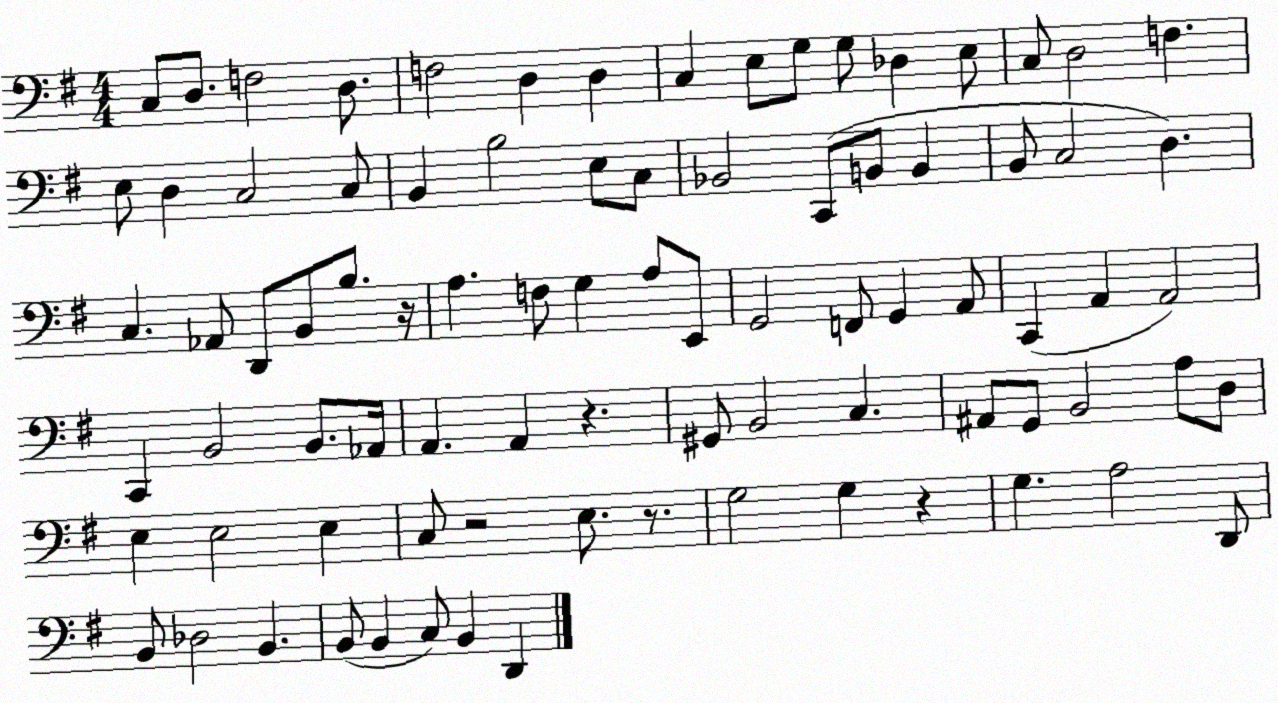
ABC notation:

X:1
T:
M:4/4
L:1/8
K:G clef=bass
C, D,3/2 =F,4 D,3/2 | =F,4 D,2 D,2 | C,2 E, G, G, _D,2 E, | C, D,4 =F,3 |
E, D,2 C,4 C, | B,,2 B,4 E, C, | _B,,4 (C,, =B,, =B,,2 | B,, C,4 D,3) |
C,3 _A,, D,, B,, B,3/2 z/2 | A,3 =F, G,2 A, E,, | G,,4 =F,, G,,2 A,, | (C,,2 A,,2 A,,4) |
C,,2 B,,4 B,,3/2 _A,,/2 | A,,3 A,,2 z3 | ^G,, B,,4 C,3 | ^A,, G,, B,,4 =A, D, |
E,2 E,4 E,2 | C, z4 E,3/2 z3/2 | G,4 G,2 z2 | G,3 A,4 D,, |
B,, _D,4 B,,3 | (B,, B,,2 C,) B,,2 D,,2 |]